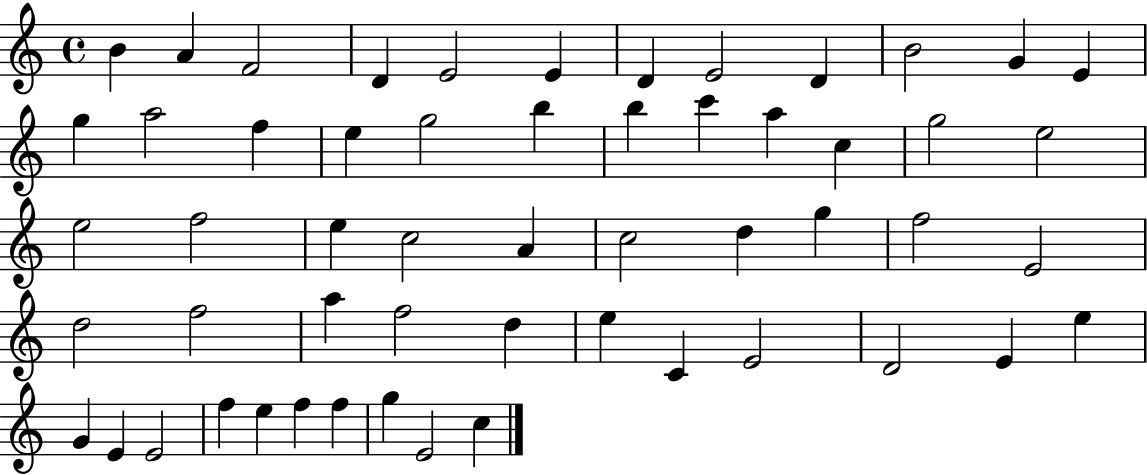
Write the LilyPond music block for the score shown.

{
  \clef treble
  \time 4/4
  \defaultTimeSignature
  \key c \major
  b'4 a'4 f'2 | d'4 e'2 e'4 | d'4 e'2 d'4 | b'2 g'4 e'4 | \break g''4 a''2 f''4 | e''4 g''2 b''4 | b''4 c'''4 a''4 c''4 | g''2 e''2 | \break e''2 f''2 | e''4 c''2 a'4 | c''2 d''4 g''4 | f''2 e'2 | \break d''2 f''2 | a''4 f''2 d''4 | e''4 c'4 e'2 | d'2 e'4 e''4 | \break g'4 e'4 e'2 | f''4 e''4 f''4 f''4 | g''4 e'2 c''4 | \bar "|."
}